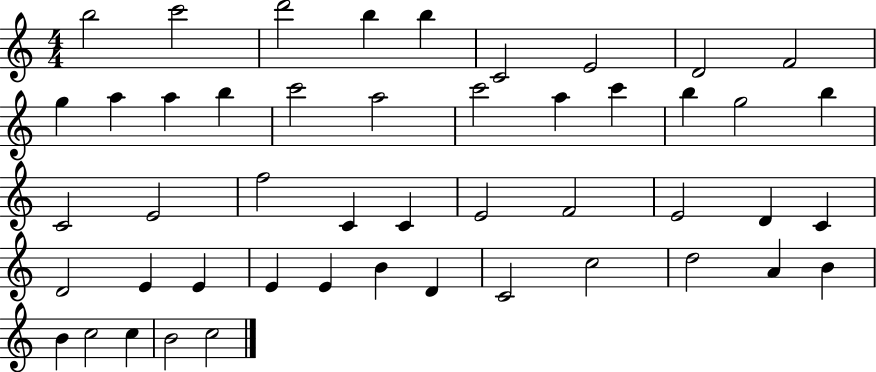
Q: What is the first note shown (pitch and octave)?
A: B5